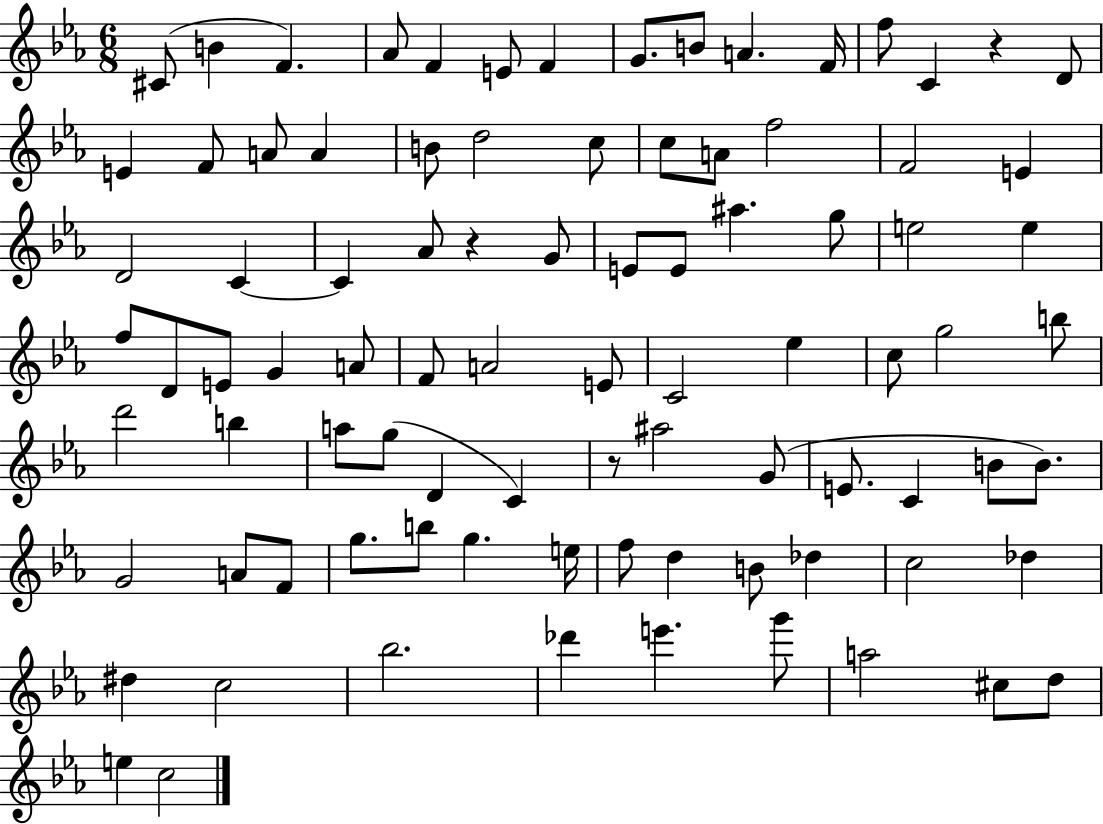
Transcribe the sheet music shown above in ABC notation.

X:1
T:
M:6/8
L:1/8
K:Eb
(^C =B2 F3) | A F2 =E F2 | G3/2 =B =A3 F/2 | f C2 z2 D |
=E2 F =A =A2 | =B d4 c | c =A f4 | F4 =E2 |
D4 C2- | C2 A z2 G | =E =E ^a3 g | =e4 =e2 |
f D =E G2 =A | F =A4 =E | C4 e2 | c g4 =b |
d'4 =b2 | =a (g D2 C2) | z ^a4 (G | =E3/2 C2 =B =B3/2) |
G4 =A F | g3/2 =b g3 =e/2 | f d2 =B _d2 | c4 _d2 |
^d2 c4 | b6 | _d'2 =e'3 g' | =a4 ^c d |
=e2 c4 |]